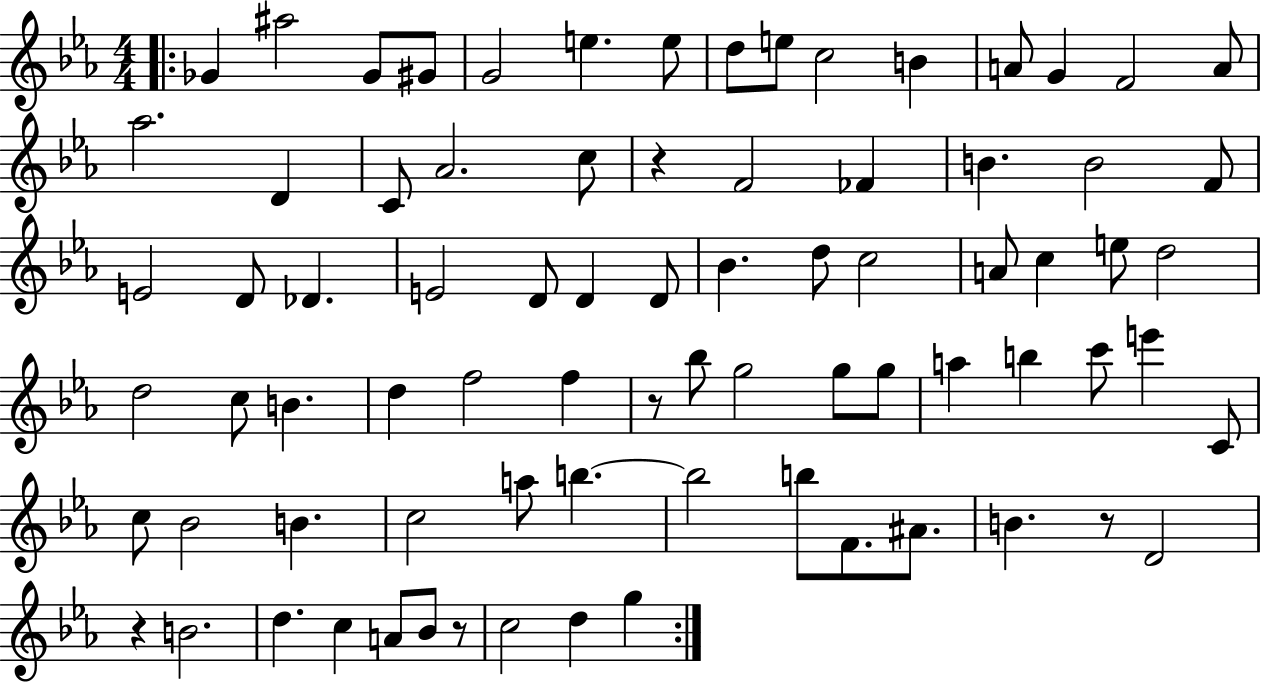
Gb4/q A#5/h Gb4/e G#4/e G4/h E5/q. E5/e D5/e E5/e C5/h B4/q A4/e G4/q F4/h A4/e Ab5/h. D4/q C4/e Ab4/h. C5/e R/q F4/h Fb4/q B4/q. B4/h F4/e E4/h D4/e Db4/q. E4/h D4/e D4/q D4/e Bb4/q. D5/e C5/h A4/e C5/q E5/e D5/h D5/h C5/e B4/q. D5/q F5/h F5/q R/e Bb5/e G5/h G5/e G5/e A5/q B5/q C6/e E6/q C4/e C5/e Bb4/h B4/q. C5/h A5/e B5/q. B5/h B5/e F4/e. A#4/e. B4/q. R/e D4/h R/q B4/h. D5/q. C5/q A4/e Bb4/e R/e C5/h D5/q G5/q